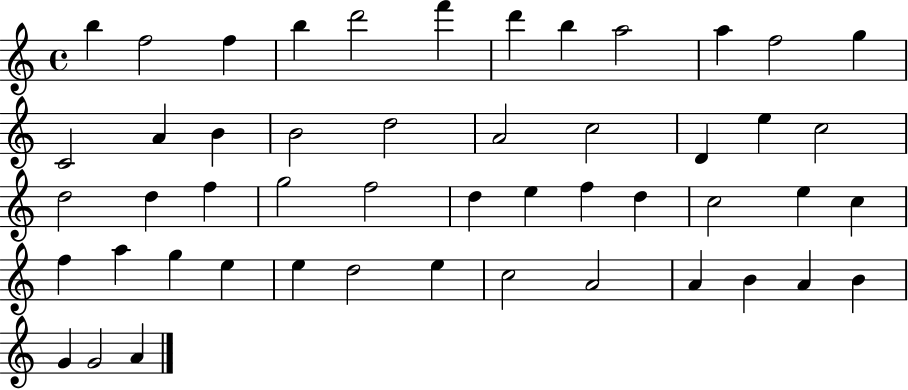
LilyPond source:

{
  \clef treble
  \time 4/4
  \defaultTimeSignature
  \key c \major
  b''4 f''2 f''4 | b''4 d'''2 f'''4 | d'''4 b''4 a''2 | a''4 f''2 g''4 | \break c'2 a'4 b'4 | b'2 d''2 | a'2 c''2 | d'4 e''4 c''2 | \break d''2 d''4 f''4 | g''2 f''2 | d''4 e''4 f''4 d''4 | c''2 e''4 c''4 | \break f''4 a''4 g''4 e''4 | e''4 d''2 e''4 | c''2 a'2 | a'4 b'4 a'4 b'4 | \break g'4 g'2 a'4 | \bar "|."
}